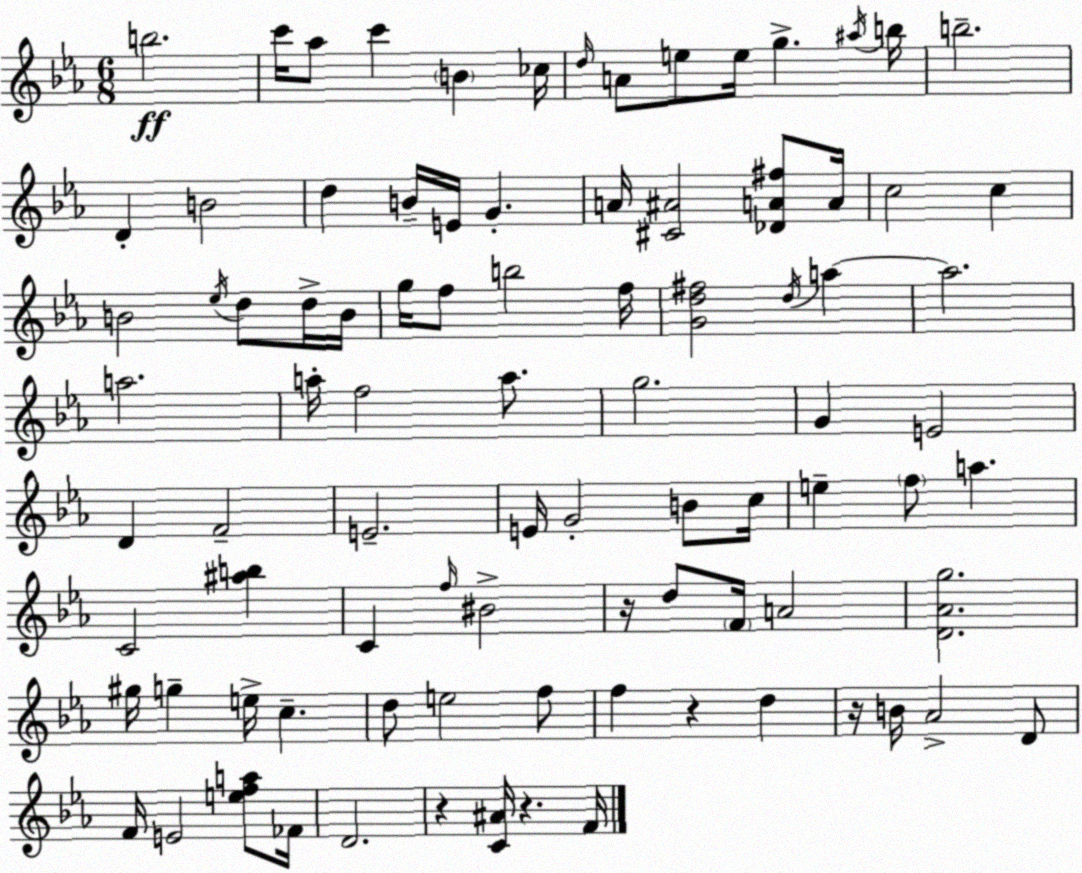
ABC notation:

X:1
T:
M:6/8
L:1/8
K:Eb
!ff!=b6 | c'/2 a c'2 =B2 _c/2 | {d/2} =A =e =e/2 !accent!g3 {/^a/2} =b/2 | !tenuto!=b6 |
.D2 =B4 | d2 !tenuto!=B/2 =E/2 .G3 | =A/2 [^C^A]4 [_D=A^f] =A/2 | c4 c2 |
=B4 {/e/2} d !accent!d/2 =B/2 | g/2 f =b4 f/2 | [Gd^f]4 {/d/2} =a2- | =a6 |
=a6 | .=a/2 f4 =a3/2 | g6 | G2 =E4 |
D2 !tenuto!F4 | !tenuto!=E6 | =E/2 .G4 =B c/2 | !tenuto!=e2 f =a3 |
C4 [^a=b]2 | C2 {f/2} !accent!^B4 | z/2 d F/2 =A4 | [DAg]6 |
^g/2 !tenuto!=g2 !accent!=e/2 !tenuto!c3 | d =e4 f | f2 z2 d2 | z/2 =B/2 !accent!A4 D |
F/2 =E4 [=ef=a] _F/2 | D6 | z2 [C^A]/2 z3 F/2 |]